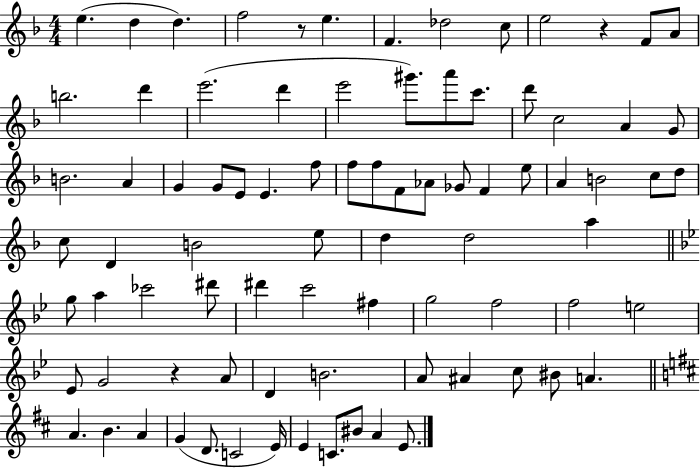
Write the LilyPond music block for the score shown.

{
  \clef treble
  \numericTimeSignature
  \time 4/4
  \key f \major
  e''4.( d''4 d''4.) | f''2 r8 e''4. | f'4. des''2 c''8 | e''2 r4 f'8 a'8 | \break b''2. d'''4 | e'''2.( d'''4 | e'''2 gis'''8.) a'''8 c'''8. | d'''8 c''2 a'4 g'8 | \break b'2. a'4 | g'4 g'8 e'8 e'4. f''8 | f''8 f''8 f'8 aes'8 ges'8 f'4 e''8 | a'4 b'2 c''8 d''8 | \break c''8 d'4 b'2 e''8 | d''4 d''2 a''4 | \bar "||" \break \key bes \major g''8 a''4 ces'''2 dis'''8 | dis'''4 c'''2 fis''4 | g''2 f''2 | f''2 e''2 | \break ees'8 g'2 r4 a'8 | d'4 b'2. | a'8 ais'4 c''8 bis'8 a'4. | \bar "||" \break \key d \major a'4. b'4. a'4 | g'4( d'8. c'2 e'16) | e'4 c'8. bis'8 a'4 e'8. | \bar "|."
}